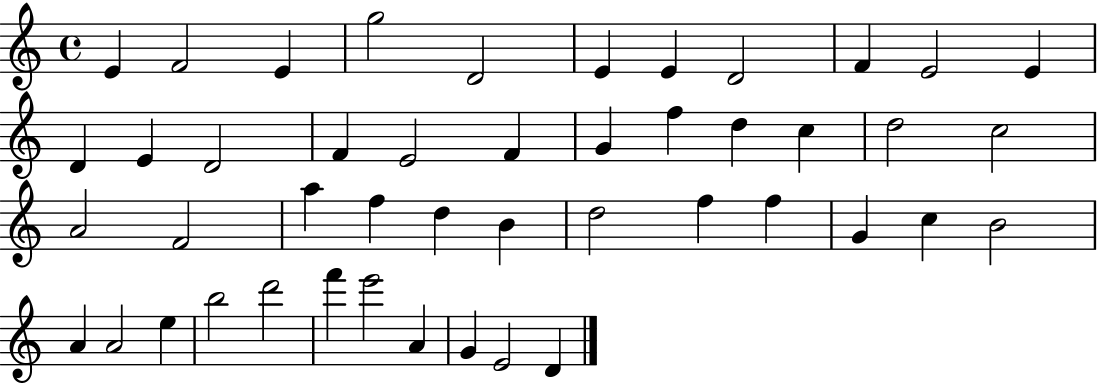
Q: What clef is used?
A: treble